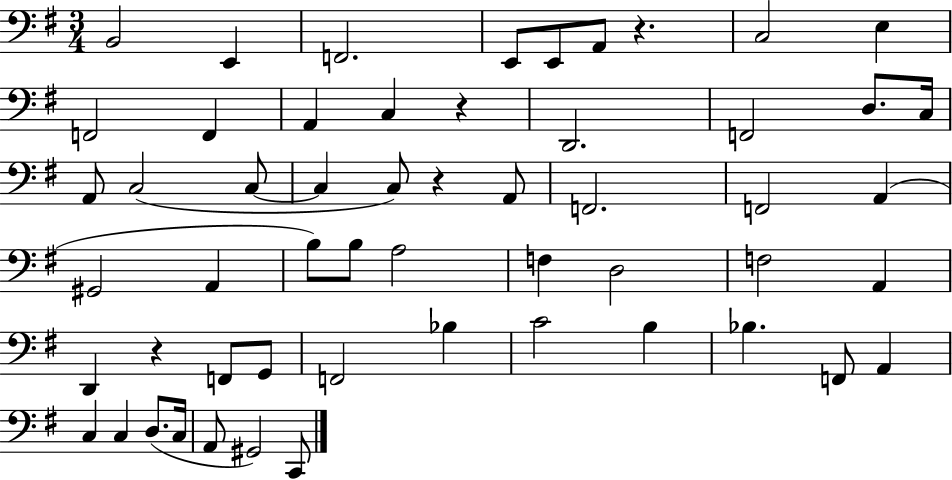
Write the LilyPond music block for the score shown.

{
  \clef bass
  \numericTimeSignature
  \time 3/4
  \key g \major
  b,2 e,4 | f,2. | e,8 e,8 a,8 r4. | c2 e4 | \break f,2 f,4 | a,4 c4 r4 | d,2. | f,2 d8. c16 | \break a,8 c2( c8~ | c4 c8) r4 a,8 | f,2. | f,2 a,4( | \break gis,2 a,4 | b8) b8 a2 | f4 d2 | f2 a,4 | \break d,4 r4 f,8 g,8 | f,2 bes4 | c'2 b4 | bes4. f,8 a,4 | \break c4 c4 d8.( c16 | a,8 gis,2) c,8 | \bar "|."
}